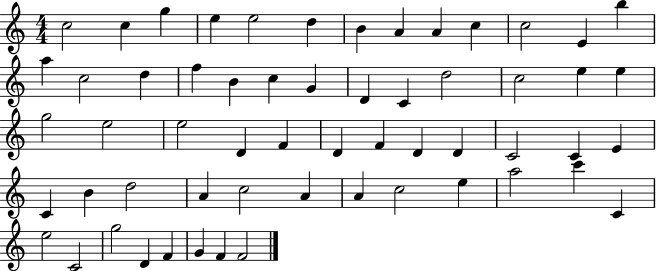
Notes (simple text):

C5/h C5/q G5/q E5/q E5/h D5/q B4/q A4/q A4/q C5/q C5/h E4/q B5/q A5/q C5/h D5/q F5/q B4/q C5/q G4/q D4/q C4/q D5/h C5/h E5/q E5/q G5/h E5/h E5/h D4/q F4/q D4/q F4/q D4/q D4/q C4/h C4/q E4/q C4/q B4/q D5/h A4/q C5/h A4/q A4/q C5/h E5/q A5/h C6/q C4/q E5/h C4/h G5/h D4/q F4/q G4/q F4/q F4/h